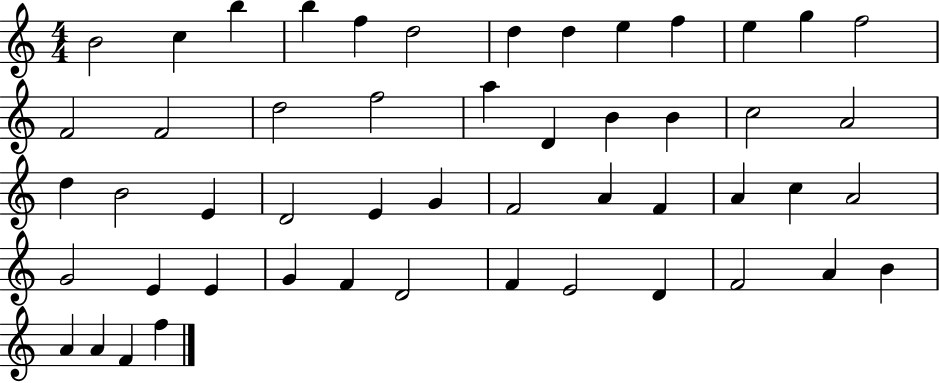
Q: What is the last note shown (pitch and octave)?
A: F5